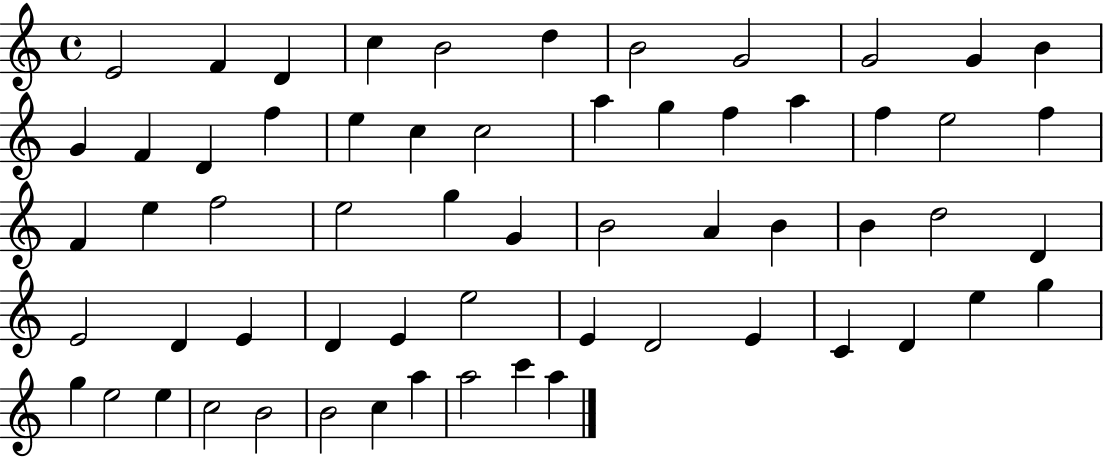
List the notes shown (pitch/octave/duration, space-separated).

E4/h F4/q D4/q C5/q B4/h D5/q B4/h G4/h G4/h G4/q B4/q G4/q F4/q D4/q F5/q E5/q C5/q C5/h A5/q G5/q F5/q A5/q F5/q E5/h F5/q F4/q E5/q F5/h E5/h G5/q G4/q B4/h A4/q B4/q B4/q D5/h D4/q E4/h D4/q E4/q D4/q E4/q E5/h E4/q D4/h E4/q C4/q D4/q E5/q G5/q G5/q E5/h E5/q C5/h B4/h B4/h C5/q A5/q A5/h C6/q A5/q